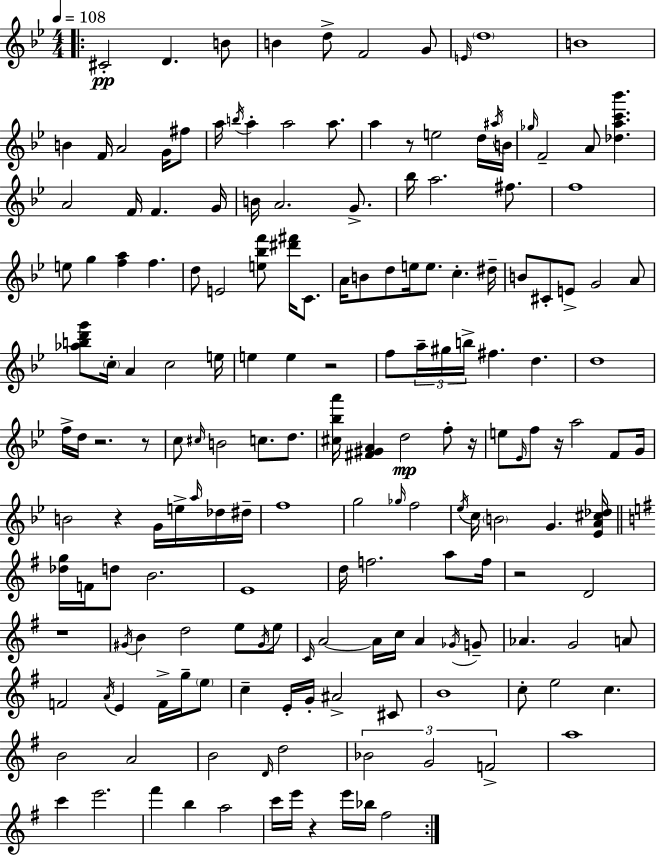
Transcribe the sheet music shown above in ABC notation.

X:1
T:
M:4/4
L:1/8
Q:1/4=108
K:Gm
|: !pp!.^C4 D3 =B | =B2 !accent!d F4 G | {=E/2} d8 | =B8 |
=B2 F/2 A4 G/2 ^f | a/2 {/=b/2} .a2 a4 a3/2 | a2 z =e4 d/2 {/^a/2} =B/2 | {_g/2} !tenuto!F4 A [_dac'b']3 |
A4 F/2 F3 G/2 | =B/2 A6 !accent!G3/2 | b/2 a6 ^f3/2 | f8 |
=e g2 [fa]2 f3 | d =E4 [=ebf'] [^d'^f']/2 C3/2 | A/2 =B d =e/2 =e3/2 .c3 !tenuto!^d/2 | =B .^C !accent!=E G4 A |
[_a=bd'g'] .c/2 =A2 c4 =e/2 | =e2 =e2 z4 | f (3!tenuto!a/2 ^g/2 !accent!=b/2 ^f3 d3 | d8 |
!accent!f/2 d/2 z6 z | c {^c/2} =B4 =c3/2 d3/2 | [^cba']/2 [^F^GA]2 !mp!d4 .=f z/2 | =e {_E/2} f z/2 a4 F G/2 |
=B4 z2 G/2 !accent!=e/2 {a/2} _d/2 !tenuto!^d/2 | f8 | g4 {_g/2} f4 | {/e/2} c/2 =B4 G3 [EA^c_d]/2 ||
K:Em
[_dg]/2 =F/2 =d B6 | E8 | d/2 =f6 a =f/2 | z4 D4 |
z8 | {/^G/2} B2 d4 e {/^G/2} e | {C/2} A4- A/2 c/2 A2 {/_G/2} !tenuto!=G | _A3 G4 =A |
=F4 {/A/2} E2 !accent!=F/2 !tenuto!g/2 e | !tenuto!c2 .E/2 .G/2 !accent!^A4 ^C | B8 | .c e4 c3 |
B4 A4 | B4 {D/2} d4 | (3_B4 G4 !accent!=F4 | a8 |
c'2 e'6 | f'2 b2 a4 | c'/2 e'/2 z2 e'/2 _b/2 f4 :|